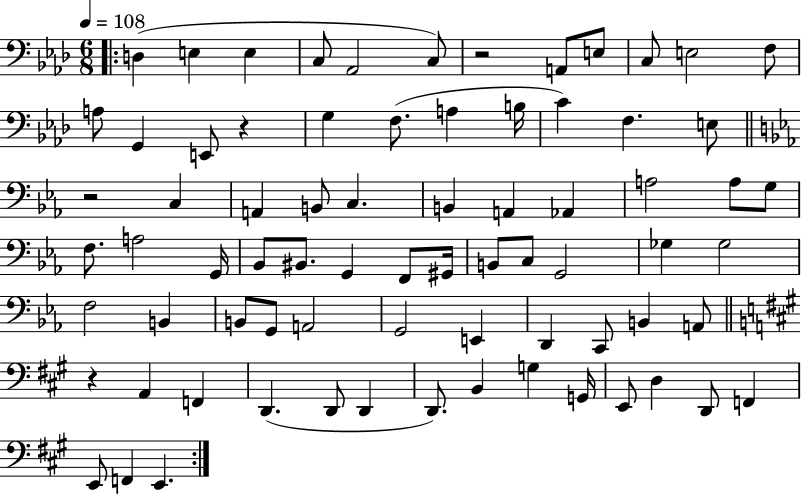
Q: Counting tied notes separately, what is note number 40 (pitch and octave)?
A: B2